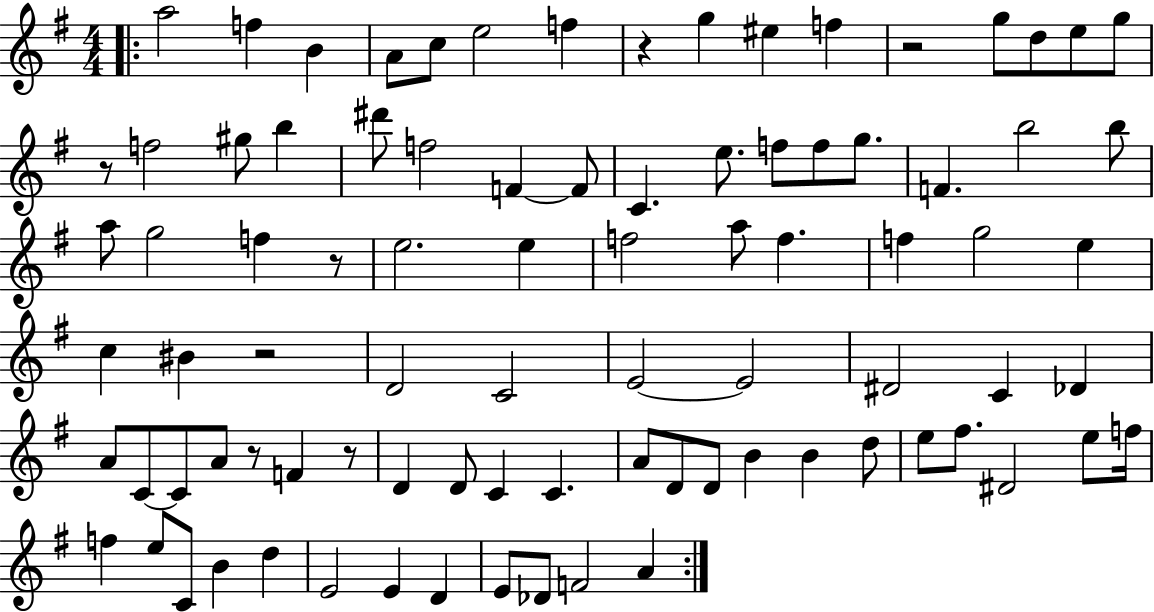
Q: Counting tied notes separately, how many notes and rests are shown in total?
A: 88